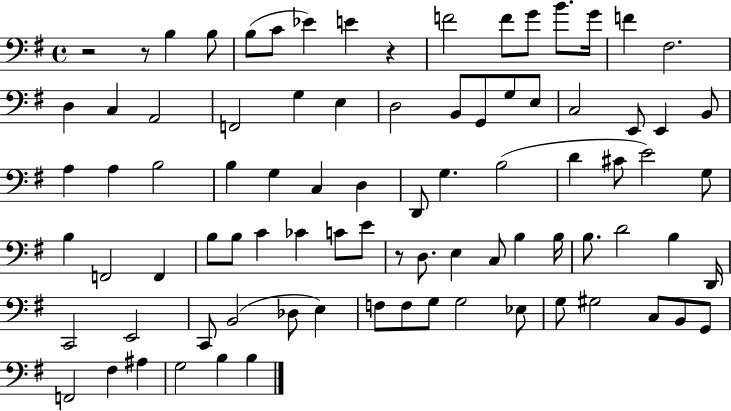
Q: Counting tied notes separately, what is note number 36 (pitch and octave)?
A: D2